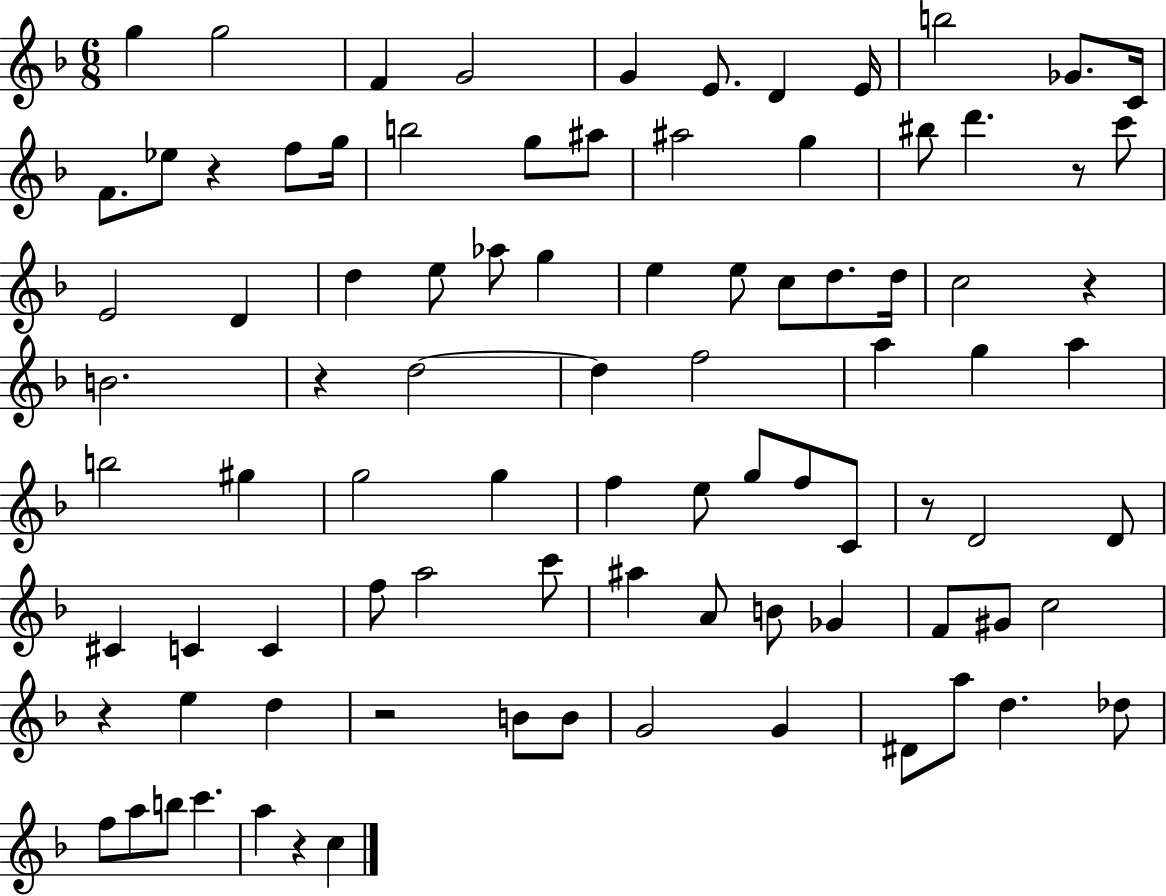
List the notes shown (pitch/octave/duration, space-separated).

G5/q G5/h F4/q G4/h G4/q E4/e. D4/q E4/s B5/h Gb4/e. C4/s F4/e. Eb5/e R/q F5/e G5/s B5/h G5/e A#5/e A#5/h G5/q B#5/e D6/q. R/e C6/e E4/h D4/q D5/q E5/e Ab5/e G5/q E5/q E5/e C5/e D5/e. D5/s C5/h R/q B4/h. R/q D5/h D5/q F5/h A5/q G5/q A5/q B5/h G#5/q G5/h G5/q F5/q E5/e G5/e F5/e C4/e R/e D4/h D4/e C#4/q C4/q C4/q F5/e A5/h C6/e A#5/q A4/e B4/e Gb4/q F4/e G#4/e C5/h R/q E5/q D5/q R/h B4/e B4/e G4/h G4/q D#4/e A5/e D5/q. Db5/e F5/e A5/e B5/e C6/q. A5/q R/q C5/q